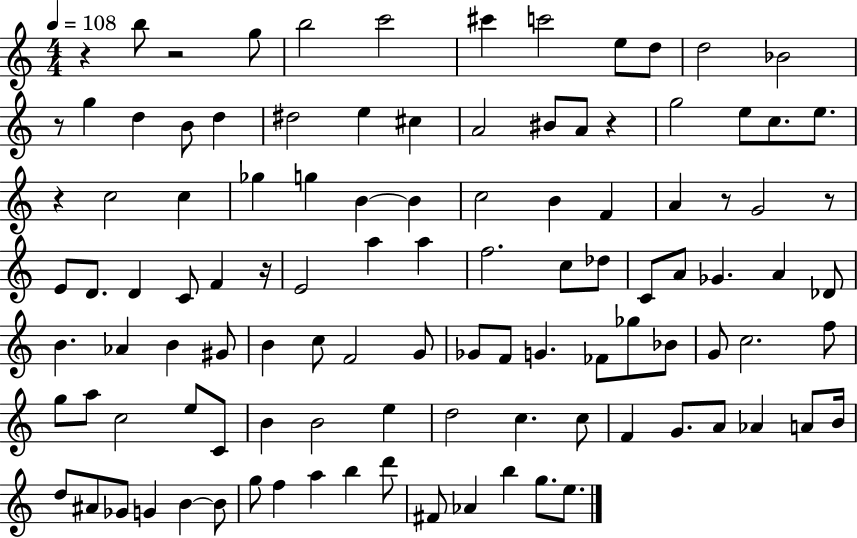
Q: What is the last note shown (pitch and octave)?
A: E5